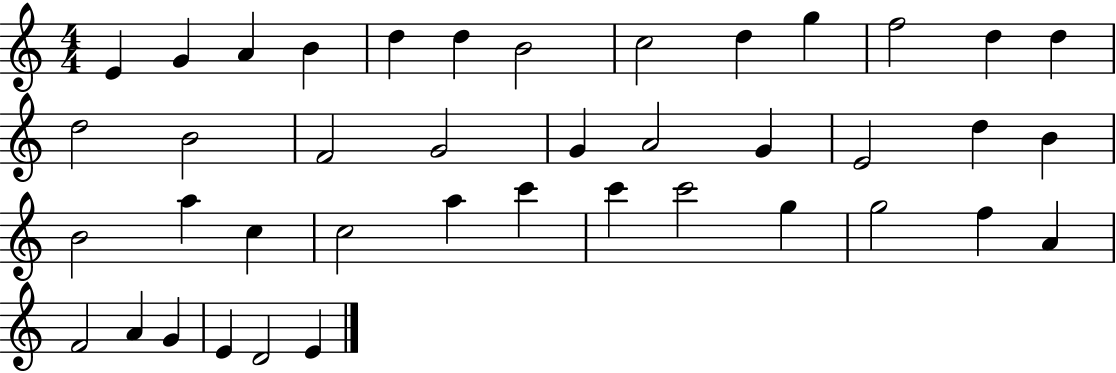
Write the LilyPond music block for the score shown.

{
  \clef treble
  \numericTimeSignature
  \time 4/4
  \key c \major
  e'4 g'4 a'4 b'4 | d''4 d''4 b'2 | c''2 d''4 g''4 | f''2 d''4 d''4 | \break d''2 b'2 | f'2 g'2 | g'4 a'2 g'4 | e'2 d''4 b'4 | \break b'2 a''4 c''4 | c''2 a''4 c'''4 | c'''4 c'''2 g''4 | g''2 f''4 a'4 | \break f'2 a'4 g'4 | e'4 d'2 e'4 | \bar "|."
}